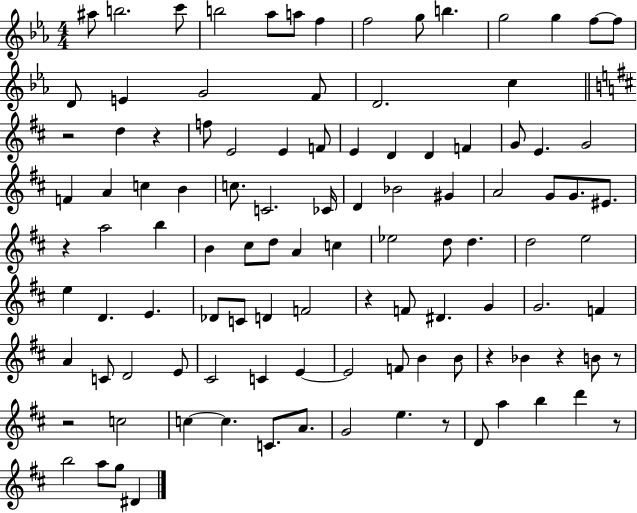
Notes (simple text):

A#5/e B5/h. C6/e B5/h Ab5/e A5/e F5/q F5/h G5/e B5/q. G5/h G5/q F5/e F5/e D4/e E4/q G4/h F4/e D4/h. C5/q R/h D5/q R/q F5/e E4/h E4/q F4/e E4/q D4/q D4/q F4/q G4/e E4/q. G4/h F4/q A4/q C5/q B4/q C5/e. C4/h. Cb4/s D4/q Bb4/h G#4/q A4/h G4/e G4/e. E#4/e. R/q A5/h B5/q B4/q C#5/e D5/e A4/q C5/q Eb5/h D5/e D5/q. D5/h E5/h E5/q D4/q. E4/q. Db4/e C4/e D4/q F4/h R/q F4/e D#4/q. G4/q G4/h. F4/q A4/q C4/e D4/h E4/e C#4/h C4/q E4/q E4/h F4/e B4/q B4/e R/q Bb4/q R/q B4/e R/e R/h C5/h C5/q C5/q. C4/e. A4/e. G4/h E5/q. R/e D4/e A5/q B5/q D6/q R/e B5/h A5/e G5/e D#4/q